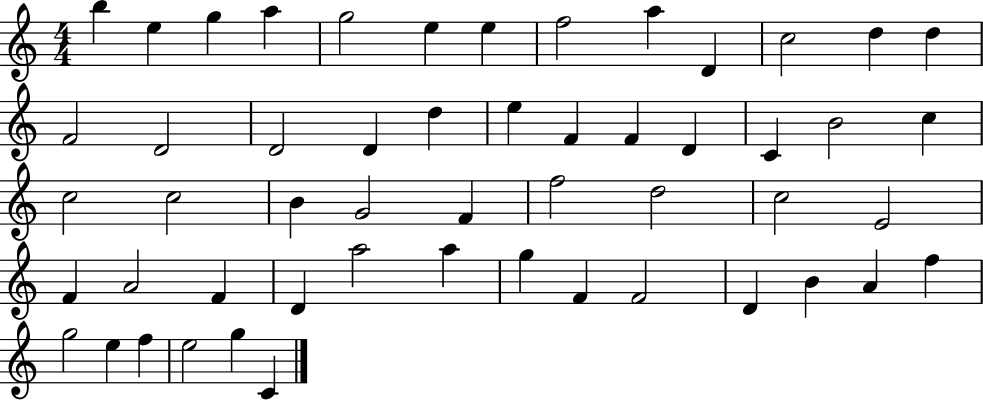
X:1
T:
M:4/4
L:1/8
K:C
b2 e2 g2 a2 | g4 e2 e2 | f4 a2 D2 | c4 d2 d2 |
F4 D4 | D4 D2 d2 | e2 F2 F2 D2 | C2 B4 c2 |
c4 c4 | B2 G4 F2 | f4 d4 | c4 E4 |
F2 A4 F2 | D2 a4 a2 | g2 F2 F4 | D2 B2 A2 f2 |
g4 e2 f2 | e4 g2 C2 |]